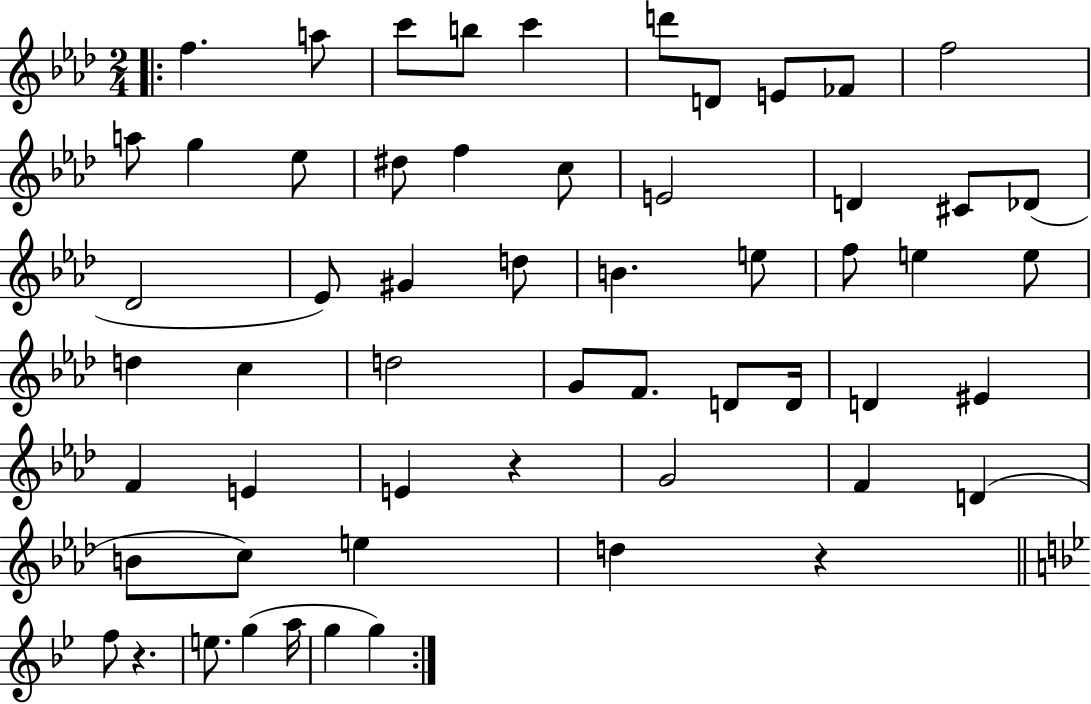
X:1
T:
M:2/4
L:1/8
K:Ab
|: f3 =a | c' =b c'2 | =d' =D =E _F | f4 |
=a g2 e | ^d f2 c | =E4 | =D2 ^C (_D |
D4 | E) ^G2 =d | =B3 =e | f =e2 =e |
=d2 c2 | =d4 | G F3/2 =D =D/2 | =D2 ^E2 |
F2 =E2 | =E2 z2 | G4 | F2 (=D2 |
=B c) =e2 | =d2 z2 ||
K:Bb
f z3 | =e3/2 (g2 a/2 | g2 g2) :|